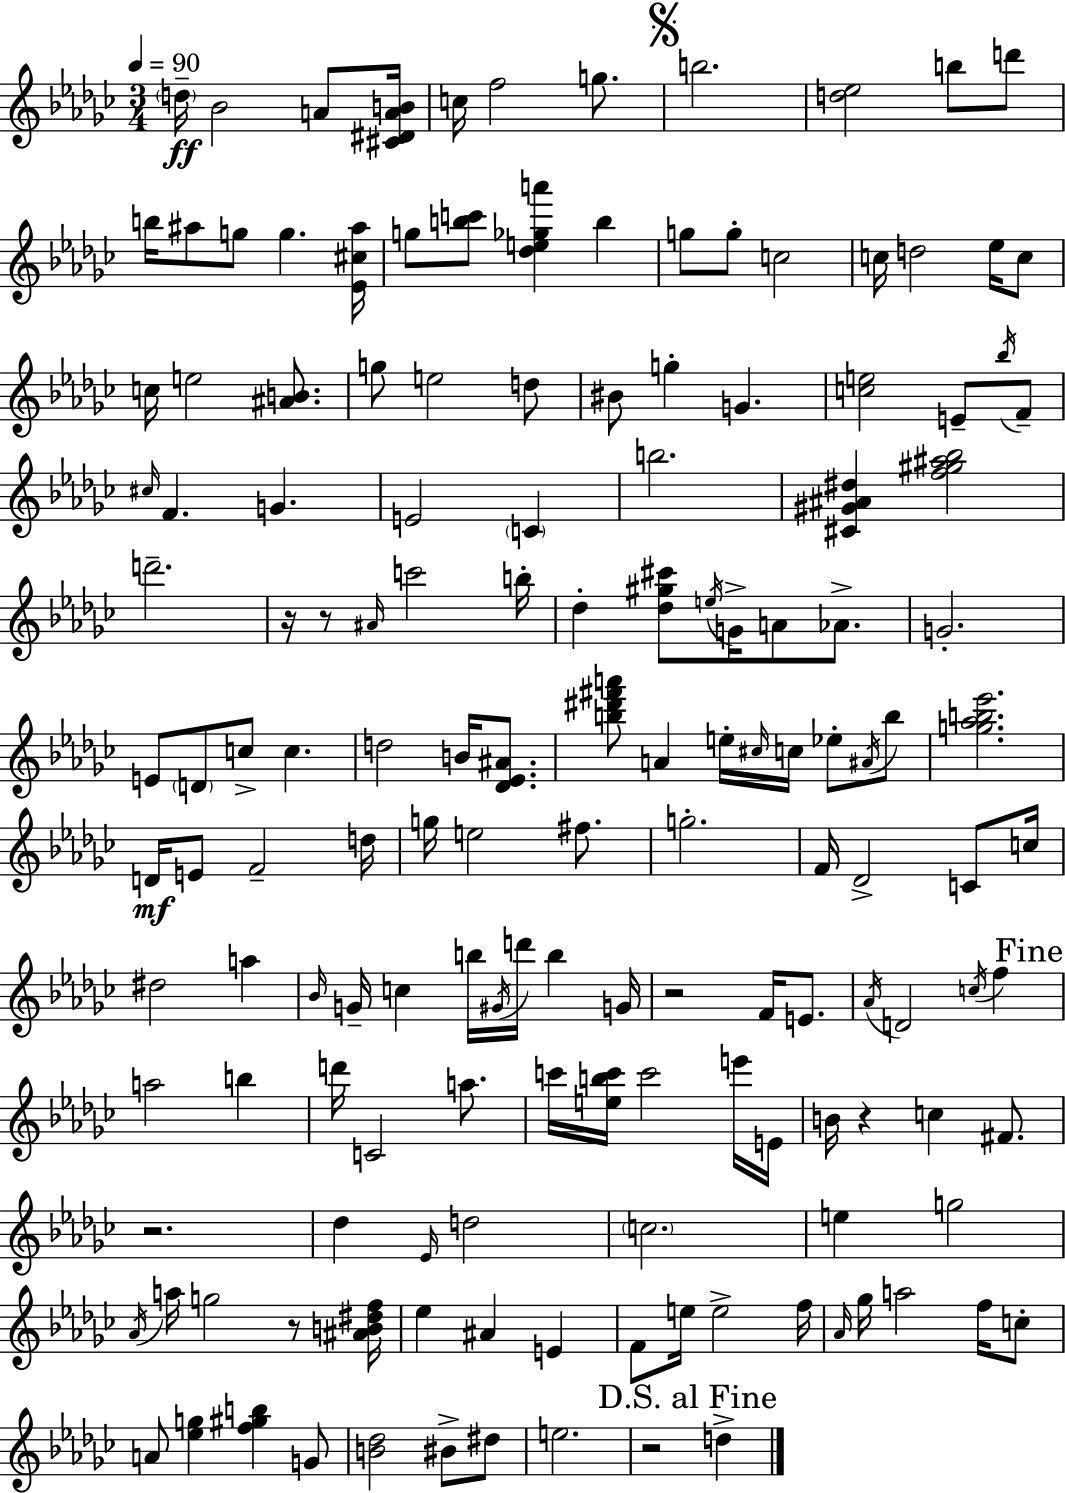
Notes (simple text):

D5/s Bb4/h A4/e [C#4,D#4,A4,B4]/s C5/s F5/h G5/e. B5/h. [D5,Eb5]/h B5/e D6/e B5/s A#5/e G5/e G5/q. [Eb4,C#5,A#5]/s G5/e [B5,C6]/e [Db5,E5,Gb5,A6]/q B5/q G5/e G5/e C5/h C5/s D5/h Eb5/s C5/e C5/s E5/h [A#4,B4]/e. G5/e E5/h D5/e B#4/e G5/q G4/q. [C5,E5]/h E4/e {Bb5/s} F4/e {C#5/s} F4/q. G4/q. E4/h C4/q B5/h. [C#4,G#4,A#4,D#5]/q [F5,G#5,A#5,Bb5]/h D6/h. R/s R/e {A#4/s} C6/h B5/s Db5/q [Db5,G#5,C#6]/e {E5/s} G4/s A4/e Ab4/e. G4/h. E4/e D4/e C5/e C5/q. D5/h B4/s [Db4,Eb4,A#4]/e. [B5,D#6,F#6,A6]/e A4/q E5/s {C#5/s} C5/s Eb5/e {A#4/s} B5/e [G5,Ab5,B5,Eb6]/h. D4/s E4/e F4/h D5/s G5/s E5/h F#5/e. G5/h. F4/s Db4/h C4/e C5/s D#5/h A5/q {Bb4/s} G4/s C5/q B5/s {G#4/s} D6/s B5/q G4/s R/h F4/s E4/e. {Ab4/s} D4/h {C5/s} F5/q A5/h B5/q D6/s C4/h A5/e. C6/s [E5,B5,C6]/s C6/h E6/s E4/s B4/s R/q C5/q F#4/e. R/h. Db5/q {Eb4/s} D5/h C5/h. E5/q G5/h {Ab4/s} A5/s G5/h R/e [A#4,B4,D#5,F5]/s Eb5/q A#4/q E4/q F4/e E5/s E5/h F5/s {Ab4/s} Gb5/s A5/h F5/s C5/e A4/e [Eb5,G5]/q [F5,G#5,B5]/q G4/e [B4,Db5]/h B#4/e D#5/e E5/h. R/h D5/q